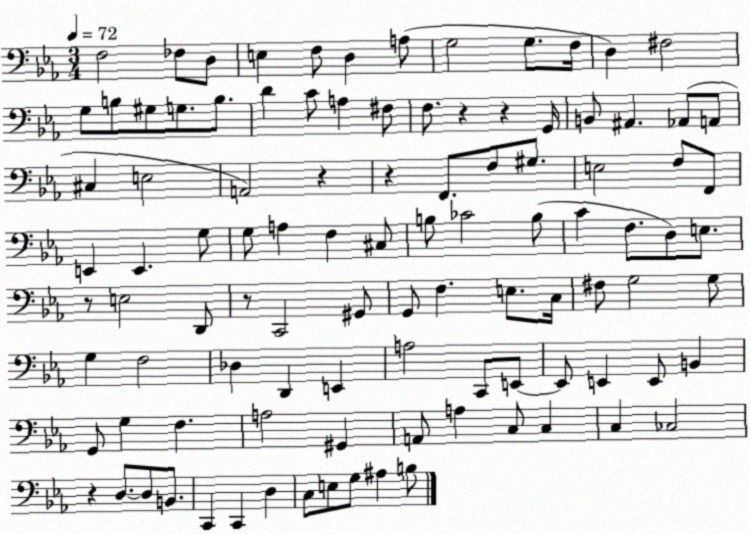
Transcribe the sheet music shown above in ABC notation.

X:1
T:
M:3/4
L:1/8
Q:1/4=72
K:Eb clef=bass
F,4 _F, D, | =E,2 F, D,2 (=A, | G,4 G,3/2 F,/2 | D,2) ^F,4 |
G, =B, ^G, =G,3/2 =B,3/2 | D2 C =A,2 ^F, | F,3/2 z2 z2 G,,/2 | =B,, ^A,,3 (_A,, =A,, |
^C,2 =E,4 | =A,,4) z2 | z2 F,,3/2 F, ^G,3/2 | =E,4 F, F,, |
=E,,2 =E,,3 G, | G, =A,2 F,2 ^C, | =B, _C4 (=B, | C2 F,3/2 D,) =E,3/2 |
z =E,4 D,, | z C,,4 ^G,, | G,, F,3 =E,3/2 C,/2 | ^F, G,4 G, |
G,2 F,4 | _D,2 =D,,2 =E,,2 | =A,4 C,, =E,,- | =E,, =E,,2 =E,, =B,,2 |
G,, G,2 F,3 | =A,4 ^G,,2 | =A,, =A,2 C, C,2 | C,2 _C,4 |
z2 D,3/2- D, =B,,3/2 | C,,2 C,,2 D,2 | C, =E, G, ^A,2 =B, |]